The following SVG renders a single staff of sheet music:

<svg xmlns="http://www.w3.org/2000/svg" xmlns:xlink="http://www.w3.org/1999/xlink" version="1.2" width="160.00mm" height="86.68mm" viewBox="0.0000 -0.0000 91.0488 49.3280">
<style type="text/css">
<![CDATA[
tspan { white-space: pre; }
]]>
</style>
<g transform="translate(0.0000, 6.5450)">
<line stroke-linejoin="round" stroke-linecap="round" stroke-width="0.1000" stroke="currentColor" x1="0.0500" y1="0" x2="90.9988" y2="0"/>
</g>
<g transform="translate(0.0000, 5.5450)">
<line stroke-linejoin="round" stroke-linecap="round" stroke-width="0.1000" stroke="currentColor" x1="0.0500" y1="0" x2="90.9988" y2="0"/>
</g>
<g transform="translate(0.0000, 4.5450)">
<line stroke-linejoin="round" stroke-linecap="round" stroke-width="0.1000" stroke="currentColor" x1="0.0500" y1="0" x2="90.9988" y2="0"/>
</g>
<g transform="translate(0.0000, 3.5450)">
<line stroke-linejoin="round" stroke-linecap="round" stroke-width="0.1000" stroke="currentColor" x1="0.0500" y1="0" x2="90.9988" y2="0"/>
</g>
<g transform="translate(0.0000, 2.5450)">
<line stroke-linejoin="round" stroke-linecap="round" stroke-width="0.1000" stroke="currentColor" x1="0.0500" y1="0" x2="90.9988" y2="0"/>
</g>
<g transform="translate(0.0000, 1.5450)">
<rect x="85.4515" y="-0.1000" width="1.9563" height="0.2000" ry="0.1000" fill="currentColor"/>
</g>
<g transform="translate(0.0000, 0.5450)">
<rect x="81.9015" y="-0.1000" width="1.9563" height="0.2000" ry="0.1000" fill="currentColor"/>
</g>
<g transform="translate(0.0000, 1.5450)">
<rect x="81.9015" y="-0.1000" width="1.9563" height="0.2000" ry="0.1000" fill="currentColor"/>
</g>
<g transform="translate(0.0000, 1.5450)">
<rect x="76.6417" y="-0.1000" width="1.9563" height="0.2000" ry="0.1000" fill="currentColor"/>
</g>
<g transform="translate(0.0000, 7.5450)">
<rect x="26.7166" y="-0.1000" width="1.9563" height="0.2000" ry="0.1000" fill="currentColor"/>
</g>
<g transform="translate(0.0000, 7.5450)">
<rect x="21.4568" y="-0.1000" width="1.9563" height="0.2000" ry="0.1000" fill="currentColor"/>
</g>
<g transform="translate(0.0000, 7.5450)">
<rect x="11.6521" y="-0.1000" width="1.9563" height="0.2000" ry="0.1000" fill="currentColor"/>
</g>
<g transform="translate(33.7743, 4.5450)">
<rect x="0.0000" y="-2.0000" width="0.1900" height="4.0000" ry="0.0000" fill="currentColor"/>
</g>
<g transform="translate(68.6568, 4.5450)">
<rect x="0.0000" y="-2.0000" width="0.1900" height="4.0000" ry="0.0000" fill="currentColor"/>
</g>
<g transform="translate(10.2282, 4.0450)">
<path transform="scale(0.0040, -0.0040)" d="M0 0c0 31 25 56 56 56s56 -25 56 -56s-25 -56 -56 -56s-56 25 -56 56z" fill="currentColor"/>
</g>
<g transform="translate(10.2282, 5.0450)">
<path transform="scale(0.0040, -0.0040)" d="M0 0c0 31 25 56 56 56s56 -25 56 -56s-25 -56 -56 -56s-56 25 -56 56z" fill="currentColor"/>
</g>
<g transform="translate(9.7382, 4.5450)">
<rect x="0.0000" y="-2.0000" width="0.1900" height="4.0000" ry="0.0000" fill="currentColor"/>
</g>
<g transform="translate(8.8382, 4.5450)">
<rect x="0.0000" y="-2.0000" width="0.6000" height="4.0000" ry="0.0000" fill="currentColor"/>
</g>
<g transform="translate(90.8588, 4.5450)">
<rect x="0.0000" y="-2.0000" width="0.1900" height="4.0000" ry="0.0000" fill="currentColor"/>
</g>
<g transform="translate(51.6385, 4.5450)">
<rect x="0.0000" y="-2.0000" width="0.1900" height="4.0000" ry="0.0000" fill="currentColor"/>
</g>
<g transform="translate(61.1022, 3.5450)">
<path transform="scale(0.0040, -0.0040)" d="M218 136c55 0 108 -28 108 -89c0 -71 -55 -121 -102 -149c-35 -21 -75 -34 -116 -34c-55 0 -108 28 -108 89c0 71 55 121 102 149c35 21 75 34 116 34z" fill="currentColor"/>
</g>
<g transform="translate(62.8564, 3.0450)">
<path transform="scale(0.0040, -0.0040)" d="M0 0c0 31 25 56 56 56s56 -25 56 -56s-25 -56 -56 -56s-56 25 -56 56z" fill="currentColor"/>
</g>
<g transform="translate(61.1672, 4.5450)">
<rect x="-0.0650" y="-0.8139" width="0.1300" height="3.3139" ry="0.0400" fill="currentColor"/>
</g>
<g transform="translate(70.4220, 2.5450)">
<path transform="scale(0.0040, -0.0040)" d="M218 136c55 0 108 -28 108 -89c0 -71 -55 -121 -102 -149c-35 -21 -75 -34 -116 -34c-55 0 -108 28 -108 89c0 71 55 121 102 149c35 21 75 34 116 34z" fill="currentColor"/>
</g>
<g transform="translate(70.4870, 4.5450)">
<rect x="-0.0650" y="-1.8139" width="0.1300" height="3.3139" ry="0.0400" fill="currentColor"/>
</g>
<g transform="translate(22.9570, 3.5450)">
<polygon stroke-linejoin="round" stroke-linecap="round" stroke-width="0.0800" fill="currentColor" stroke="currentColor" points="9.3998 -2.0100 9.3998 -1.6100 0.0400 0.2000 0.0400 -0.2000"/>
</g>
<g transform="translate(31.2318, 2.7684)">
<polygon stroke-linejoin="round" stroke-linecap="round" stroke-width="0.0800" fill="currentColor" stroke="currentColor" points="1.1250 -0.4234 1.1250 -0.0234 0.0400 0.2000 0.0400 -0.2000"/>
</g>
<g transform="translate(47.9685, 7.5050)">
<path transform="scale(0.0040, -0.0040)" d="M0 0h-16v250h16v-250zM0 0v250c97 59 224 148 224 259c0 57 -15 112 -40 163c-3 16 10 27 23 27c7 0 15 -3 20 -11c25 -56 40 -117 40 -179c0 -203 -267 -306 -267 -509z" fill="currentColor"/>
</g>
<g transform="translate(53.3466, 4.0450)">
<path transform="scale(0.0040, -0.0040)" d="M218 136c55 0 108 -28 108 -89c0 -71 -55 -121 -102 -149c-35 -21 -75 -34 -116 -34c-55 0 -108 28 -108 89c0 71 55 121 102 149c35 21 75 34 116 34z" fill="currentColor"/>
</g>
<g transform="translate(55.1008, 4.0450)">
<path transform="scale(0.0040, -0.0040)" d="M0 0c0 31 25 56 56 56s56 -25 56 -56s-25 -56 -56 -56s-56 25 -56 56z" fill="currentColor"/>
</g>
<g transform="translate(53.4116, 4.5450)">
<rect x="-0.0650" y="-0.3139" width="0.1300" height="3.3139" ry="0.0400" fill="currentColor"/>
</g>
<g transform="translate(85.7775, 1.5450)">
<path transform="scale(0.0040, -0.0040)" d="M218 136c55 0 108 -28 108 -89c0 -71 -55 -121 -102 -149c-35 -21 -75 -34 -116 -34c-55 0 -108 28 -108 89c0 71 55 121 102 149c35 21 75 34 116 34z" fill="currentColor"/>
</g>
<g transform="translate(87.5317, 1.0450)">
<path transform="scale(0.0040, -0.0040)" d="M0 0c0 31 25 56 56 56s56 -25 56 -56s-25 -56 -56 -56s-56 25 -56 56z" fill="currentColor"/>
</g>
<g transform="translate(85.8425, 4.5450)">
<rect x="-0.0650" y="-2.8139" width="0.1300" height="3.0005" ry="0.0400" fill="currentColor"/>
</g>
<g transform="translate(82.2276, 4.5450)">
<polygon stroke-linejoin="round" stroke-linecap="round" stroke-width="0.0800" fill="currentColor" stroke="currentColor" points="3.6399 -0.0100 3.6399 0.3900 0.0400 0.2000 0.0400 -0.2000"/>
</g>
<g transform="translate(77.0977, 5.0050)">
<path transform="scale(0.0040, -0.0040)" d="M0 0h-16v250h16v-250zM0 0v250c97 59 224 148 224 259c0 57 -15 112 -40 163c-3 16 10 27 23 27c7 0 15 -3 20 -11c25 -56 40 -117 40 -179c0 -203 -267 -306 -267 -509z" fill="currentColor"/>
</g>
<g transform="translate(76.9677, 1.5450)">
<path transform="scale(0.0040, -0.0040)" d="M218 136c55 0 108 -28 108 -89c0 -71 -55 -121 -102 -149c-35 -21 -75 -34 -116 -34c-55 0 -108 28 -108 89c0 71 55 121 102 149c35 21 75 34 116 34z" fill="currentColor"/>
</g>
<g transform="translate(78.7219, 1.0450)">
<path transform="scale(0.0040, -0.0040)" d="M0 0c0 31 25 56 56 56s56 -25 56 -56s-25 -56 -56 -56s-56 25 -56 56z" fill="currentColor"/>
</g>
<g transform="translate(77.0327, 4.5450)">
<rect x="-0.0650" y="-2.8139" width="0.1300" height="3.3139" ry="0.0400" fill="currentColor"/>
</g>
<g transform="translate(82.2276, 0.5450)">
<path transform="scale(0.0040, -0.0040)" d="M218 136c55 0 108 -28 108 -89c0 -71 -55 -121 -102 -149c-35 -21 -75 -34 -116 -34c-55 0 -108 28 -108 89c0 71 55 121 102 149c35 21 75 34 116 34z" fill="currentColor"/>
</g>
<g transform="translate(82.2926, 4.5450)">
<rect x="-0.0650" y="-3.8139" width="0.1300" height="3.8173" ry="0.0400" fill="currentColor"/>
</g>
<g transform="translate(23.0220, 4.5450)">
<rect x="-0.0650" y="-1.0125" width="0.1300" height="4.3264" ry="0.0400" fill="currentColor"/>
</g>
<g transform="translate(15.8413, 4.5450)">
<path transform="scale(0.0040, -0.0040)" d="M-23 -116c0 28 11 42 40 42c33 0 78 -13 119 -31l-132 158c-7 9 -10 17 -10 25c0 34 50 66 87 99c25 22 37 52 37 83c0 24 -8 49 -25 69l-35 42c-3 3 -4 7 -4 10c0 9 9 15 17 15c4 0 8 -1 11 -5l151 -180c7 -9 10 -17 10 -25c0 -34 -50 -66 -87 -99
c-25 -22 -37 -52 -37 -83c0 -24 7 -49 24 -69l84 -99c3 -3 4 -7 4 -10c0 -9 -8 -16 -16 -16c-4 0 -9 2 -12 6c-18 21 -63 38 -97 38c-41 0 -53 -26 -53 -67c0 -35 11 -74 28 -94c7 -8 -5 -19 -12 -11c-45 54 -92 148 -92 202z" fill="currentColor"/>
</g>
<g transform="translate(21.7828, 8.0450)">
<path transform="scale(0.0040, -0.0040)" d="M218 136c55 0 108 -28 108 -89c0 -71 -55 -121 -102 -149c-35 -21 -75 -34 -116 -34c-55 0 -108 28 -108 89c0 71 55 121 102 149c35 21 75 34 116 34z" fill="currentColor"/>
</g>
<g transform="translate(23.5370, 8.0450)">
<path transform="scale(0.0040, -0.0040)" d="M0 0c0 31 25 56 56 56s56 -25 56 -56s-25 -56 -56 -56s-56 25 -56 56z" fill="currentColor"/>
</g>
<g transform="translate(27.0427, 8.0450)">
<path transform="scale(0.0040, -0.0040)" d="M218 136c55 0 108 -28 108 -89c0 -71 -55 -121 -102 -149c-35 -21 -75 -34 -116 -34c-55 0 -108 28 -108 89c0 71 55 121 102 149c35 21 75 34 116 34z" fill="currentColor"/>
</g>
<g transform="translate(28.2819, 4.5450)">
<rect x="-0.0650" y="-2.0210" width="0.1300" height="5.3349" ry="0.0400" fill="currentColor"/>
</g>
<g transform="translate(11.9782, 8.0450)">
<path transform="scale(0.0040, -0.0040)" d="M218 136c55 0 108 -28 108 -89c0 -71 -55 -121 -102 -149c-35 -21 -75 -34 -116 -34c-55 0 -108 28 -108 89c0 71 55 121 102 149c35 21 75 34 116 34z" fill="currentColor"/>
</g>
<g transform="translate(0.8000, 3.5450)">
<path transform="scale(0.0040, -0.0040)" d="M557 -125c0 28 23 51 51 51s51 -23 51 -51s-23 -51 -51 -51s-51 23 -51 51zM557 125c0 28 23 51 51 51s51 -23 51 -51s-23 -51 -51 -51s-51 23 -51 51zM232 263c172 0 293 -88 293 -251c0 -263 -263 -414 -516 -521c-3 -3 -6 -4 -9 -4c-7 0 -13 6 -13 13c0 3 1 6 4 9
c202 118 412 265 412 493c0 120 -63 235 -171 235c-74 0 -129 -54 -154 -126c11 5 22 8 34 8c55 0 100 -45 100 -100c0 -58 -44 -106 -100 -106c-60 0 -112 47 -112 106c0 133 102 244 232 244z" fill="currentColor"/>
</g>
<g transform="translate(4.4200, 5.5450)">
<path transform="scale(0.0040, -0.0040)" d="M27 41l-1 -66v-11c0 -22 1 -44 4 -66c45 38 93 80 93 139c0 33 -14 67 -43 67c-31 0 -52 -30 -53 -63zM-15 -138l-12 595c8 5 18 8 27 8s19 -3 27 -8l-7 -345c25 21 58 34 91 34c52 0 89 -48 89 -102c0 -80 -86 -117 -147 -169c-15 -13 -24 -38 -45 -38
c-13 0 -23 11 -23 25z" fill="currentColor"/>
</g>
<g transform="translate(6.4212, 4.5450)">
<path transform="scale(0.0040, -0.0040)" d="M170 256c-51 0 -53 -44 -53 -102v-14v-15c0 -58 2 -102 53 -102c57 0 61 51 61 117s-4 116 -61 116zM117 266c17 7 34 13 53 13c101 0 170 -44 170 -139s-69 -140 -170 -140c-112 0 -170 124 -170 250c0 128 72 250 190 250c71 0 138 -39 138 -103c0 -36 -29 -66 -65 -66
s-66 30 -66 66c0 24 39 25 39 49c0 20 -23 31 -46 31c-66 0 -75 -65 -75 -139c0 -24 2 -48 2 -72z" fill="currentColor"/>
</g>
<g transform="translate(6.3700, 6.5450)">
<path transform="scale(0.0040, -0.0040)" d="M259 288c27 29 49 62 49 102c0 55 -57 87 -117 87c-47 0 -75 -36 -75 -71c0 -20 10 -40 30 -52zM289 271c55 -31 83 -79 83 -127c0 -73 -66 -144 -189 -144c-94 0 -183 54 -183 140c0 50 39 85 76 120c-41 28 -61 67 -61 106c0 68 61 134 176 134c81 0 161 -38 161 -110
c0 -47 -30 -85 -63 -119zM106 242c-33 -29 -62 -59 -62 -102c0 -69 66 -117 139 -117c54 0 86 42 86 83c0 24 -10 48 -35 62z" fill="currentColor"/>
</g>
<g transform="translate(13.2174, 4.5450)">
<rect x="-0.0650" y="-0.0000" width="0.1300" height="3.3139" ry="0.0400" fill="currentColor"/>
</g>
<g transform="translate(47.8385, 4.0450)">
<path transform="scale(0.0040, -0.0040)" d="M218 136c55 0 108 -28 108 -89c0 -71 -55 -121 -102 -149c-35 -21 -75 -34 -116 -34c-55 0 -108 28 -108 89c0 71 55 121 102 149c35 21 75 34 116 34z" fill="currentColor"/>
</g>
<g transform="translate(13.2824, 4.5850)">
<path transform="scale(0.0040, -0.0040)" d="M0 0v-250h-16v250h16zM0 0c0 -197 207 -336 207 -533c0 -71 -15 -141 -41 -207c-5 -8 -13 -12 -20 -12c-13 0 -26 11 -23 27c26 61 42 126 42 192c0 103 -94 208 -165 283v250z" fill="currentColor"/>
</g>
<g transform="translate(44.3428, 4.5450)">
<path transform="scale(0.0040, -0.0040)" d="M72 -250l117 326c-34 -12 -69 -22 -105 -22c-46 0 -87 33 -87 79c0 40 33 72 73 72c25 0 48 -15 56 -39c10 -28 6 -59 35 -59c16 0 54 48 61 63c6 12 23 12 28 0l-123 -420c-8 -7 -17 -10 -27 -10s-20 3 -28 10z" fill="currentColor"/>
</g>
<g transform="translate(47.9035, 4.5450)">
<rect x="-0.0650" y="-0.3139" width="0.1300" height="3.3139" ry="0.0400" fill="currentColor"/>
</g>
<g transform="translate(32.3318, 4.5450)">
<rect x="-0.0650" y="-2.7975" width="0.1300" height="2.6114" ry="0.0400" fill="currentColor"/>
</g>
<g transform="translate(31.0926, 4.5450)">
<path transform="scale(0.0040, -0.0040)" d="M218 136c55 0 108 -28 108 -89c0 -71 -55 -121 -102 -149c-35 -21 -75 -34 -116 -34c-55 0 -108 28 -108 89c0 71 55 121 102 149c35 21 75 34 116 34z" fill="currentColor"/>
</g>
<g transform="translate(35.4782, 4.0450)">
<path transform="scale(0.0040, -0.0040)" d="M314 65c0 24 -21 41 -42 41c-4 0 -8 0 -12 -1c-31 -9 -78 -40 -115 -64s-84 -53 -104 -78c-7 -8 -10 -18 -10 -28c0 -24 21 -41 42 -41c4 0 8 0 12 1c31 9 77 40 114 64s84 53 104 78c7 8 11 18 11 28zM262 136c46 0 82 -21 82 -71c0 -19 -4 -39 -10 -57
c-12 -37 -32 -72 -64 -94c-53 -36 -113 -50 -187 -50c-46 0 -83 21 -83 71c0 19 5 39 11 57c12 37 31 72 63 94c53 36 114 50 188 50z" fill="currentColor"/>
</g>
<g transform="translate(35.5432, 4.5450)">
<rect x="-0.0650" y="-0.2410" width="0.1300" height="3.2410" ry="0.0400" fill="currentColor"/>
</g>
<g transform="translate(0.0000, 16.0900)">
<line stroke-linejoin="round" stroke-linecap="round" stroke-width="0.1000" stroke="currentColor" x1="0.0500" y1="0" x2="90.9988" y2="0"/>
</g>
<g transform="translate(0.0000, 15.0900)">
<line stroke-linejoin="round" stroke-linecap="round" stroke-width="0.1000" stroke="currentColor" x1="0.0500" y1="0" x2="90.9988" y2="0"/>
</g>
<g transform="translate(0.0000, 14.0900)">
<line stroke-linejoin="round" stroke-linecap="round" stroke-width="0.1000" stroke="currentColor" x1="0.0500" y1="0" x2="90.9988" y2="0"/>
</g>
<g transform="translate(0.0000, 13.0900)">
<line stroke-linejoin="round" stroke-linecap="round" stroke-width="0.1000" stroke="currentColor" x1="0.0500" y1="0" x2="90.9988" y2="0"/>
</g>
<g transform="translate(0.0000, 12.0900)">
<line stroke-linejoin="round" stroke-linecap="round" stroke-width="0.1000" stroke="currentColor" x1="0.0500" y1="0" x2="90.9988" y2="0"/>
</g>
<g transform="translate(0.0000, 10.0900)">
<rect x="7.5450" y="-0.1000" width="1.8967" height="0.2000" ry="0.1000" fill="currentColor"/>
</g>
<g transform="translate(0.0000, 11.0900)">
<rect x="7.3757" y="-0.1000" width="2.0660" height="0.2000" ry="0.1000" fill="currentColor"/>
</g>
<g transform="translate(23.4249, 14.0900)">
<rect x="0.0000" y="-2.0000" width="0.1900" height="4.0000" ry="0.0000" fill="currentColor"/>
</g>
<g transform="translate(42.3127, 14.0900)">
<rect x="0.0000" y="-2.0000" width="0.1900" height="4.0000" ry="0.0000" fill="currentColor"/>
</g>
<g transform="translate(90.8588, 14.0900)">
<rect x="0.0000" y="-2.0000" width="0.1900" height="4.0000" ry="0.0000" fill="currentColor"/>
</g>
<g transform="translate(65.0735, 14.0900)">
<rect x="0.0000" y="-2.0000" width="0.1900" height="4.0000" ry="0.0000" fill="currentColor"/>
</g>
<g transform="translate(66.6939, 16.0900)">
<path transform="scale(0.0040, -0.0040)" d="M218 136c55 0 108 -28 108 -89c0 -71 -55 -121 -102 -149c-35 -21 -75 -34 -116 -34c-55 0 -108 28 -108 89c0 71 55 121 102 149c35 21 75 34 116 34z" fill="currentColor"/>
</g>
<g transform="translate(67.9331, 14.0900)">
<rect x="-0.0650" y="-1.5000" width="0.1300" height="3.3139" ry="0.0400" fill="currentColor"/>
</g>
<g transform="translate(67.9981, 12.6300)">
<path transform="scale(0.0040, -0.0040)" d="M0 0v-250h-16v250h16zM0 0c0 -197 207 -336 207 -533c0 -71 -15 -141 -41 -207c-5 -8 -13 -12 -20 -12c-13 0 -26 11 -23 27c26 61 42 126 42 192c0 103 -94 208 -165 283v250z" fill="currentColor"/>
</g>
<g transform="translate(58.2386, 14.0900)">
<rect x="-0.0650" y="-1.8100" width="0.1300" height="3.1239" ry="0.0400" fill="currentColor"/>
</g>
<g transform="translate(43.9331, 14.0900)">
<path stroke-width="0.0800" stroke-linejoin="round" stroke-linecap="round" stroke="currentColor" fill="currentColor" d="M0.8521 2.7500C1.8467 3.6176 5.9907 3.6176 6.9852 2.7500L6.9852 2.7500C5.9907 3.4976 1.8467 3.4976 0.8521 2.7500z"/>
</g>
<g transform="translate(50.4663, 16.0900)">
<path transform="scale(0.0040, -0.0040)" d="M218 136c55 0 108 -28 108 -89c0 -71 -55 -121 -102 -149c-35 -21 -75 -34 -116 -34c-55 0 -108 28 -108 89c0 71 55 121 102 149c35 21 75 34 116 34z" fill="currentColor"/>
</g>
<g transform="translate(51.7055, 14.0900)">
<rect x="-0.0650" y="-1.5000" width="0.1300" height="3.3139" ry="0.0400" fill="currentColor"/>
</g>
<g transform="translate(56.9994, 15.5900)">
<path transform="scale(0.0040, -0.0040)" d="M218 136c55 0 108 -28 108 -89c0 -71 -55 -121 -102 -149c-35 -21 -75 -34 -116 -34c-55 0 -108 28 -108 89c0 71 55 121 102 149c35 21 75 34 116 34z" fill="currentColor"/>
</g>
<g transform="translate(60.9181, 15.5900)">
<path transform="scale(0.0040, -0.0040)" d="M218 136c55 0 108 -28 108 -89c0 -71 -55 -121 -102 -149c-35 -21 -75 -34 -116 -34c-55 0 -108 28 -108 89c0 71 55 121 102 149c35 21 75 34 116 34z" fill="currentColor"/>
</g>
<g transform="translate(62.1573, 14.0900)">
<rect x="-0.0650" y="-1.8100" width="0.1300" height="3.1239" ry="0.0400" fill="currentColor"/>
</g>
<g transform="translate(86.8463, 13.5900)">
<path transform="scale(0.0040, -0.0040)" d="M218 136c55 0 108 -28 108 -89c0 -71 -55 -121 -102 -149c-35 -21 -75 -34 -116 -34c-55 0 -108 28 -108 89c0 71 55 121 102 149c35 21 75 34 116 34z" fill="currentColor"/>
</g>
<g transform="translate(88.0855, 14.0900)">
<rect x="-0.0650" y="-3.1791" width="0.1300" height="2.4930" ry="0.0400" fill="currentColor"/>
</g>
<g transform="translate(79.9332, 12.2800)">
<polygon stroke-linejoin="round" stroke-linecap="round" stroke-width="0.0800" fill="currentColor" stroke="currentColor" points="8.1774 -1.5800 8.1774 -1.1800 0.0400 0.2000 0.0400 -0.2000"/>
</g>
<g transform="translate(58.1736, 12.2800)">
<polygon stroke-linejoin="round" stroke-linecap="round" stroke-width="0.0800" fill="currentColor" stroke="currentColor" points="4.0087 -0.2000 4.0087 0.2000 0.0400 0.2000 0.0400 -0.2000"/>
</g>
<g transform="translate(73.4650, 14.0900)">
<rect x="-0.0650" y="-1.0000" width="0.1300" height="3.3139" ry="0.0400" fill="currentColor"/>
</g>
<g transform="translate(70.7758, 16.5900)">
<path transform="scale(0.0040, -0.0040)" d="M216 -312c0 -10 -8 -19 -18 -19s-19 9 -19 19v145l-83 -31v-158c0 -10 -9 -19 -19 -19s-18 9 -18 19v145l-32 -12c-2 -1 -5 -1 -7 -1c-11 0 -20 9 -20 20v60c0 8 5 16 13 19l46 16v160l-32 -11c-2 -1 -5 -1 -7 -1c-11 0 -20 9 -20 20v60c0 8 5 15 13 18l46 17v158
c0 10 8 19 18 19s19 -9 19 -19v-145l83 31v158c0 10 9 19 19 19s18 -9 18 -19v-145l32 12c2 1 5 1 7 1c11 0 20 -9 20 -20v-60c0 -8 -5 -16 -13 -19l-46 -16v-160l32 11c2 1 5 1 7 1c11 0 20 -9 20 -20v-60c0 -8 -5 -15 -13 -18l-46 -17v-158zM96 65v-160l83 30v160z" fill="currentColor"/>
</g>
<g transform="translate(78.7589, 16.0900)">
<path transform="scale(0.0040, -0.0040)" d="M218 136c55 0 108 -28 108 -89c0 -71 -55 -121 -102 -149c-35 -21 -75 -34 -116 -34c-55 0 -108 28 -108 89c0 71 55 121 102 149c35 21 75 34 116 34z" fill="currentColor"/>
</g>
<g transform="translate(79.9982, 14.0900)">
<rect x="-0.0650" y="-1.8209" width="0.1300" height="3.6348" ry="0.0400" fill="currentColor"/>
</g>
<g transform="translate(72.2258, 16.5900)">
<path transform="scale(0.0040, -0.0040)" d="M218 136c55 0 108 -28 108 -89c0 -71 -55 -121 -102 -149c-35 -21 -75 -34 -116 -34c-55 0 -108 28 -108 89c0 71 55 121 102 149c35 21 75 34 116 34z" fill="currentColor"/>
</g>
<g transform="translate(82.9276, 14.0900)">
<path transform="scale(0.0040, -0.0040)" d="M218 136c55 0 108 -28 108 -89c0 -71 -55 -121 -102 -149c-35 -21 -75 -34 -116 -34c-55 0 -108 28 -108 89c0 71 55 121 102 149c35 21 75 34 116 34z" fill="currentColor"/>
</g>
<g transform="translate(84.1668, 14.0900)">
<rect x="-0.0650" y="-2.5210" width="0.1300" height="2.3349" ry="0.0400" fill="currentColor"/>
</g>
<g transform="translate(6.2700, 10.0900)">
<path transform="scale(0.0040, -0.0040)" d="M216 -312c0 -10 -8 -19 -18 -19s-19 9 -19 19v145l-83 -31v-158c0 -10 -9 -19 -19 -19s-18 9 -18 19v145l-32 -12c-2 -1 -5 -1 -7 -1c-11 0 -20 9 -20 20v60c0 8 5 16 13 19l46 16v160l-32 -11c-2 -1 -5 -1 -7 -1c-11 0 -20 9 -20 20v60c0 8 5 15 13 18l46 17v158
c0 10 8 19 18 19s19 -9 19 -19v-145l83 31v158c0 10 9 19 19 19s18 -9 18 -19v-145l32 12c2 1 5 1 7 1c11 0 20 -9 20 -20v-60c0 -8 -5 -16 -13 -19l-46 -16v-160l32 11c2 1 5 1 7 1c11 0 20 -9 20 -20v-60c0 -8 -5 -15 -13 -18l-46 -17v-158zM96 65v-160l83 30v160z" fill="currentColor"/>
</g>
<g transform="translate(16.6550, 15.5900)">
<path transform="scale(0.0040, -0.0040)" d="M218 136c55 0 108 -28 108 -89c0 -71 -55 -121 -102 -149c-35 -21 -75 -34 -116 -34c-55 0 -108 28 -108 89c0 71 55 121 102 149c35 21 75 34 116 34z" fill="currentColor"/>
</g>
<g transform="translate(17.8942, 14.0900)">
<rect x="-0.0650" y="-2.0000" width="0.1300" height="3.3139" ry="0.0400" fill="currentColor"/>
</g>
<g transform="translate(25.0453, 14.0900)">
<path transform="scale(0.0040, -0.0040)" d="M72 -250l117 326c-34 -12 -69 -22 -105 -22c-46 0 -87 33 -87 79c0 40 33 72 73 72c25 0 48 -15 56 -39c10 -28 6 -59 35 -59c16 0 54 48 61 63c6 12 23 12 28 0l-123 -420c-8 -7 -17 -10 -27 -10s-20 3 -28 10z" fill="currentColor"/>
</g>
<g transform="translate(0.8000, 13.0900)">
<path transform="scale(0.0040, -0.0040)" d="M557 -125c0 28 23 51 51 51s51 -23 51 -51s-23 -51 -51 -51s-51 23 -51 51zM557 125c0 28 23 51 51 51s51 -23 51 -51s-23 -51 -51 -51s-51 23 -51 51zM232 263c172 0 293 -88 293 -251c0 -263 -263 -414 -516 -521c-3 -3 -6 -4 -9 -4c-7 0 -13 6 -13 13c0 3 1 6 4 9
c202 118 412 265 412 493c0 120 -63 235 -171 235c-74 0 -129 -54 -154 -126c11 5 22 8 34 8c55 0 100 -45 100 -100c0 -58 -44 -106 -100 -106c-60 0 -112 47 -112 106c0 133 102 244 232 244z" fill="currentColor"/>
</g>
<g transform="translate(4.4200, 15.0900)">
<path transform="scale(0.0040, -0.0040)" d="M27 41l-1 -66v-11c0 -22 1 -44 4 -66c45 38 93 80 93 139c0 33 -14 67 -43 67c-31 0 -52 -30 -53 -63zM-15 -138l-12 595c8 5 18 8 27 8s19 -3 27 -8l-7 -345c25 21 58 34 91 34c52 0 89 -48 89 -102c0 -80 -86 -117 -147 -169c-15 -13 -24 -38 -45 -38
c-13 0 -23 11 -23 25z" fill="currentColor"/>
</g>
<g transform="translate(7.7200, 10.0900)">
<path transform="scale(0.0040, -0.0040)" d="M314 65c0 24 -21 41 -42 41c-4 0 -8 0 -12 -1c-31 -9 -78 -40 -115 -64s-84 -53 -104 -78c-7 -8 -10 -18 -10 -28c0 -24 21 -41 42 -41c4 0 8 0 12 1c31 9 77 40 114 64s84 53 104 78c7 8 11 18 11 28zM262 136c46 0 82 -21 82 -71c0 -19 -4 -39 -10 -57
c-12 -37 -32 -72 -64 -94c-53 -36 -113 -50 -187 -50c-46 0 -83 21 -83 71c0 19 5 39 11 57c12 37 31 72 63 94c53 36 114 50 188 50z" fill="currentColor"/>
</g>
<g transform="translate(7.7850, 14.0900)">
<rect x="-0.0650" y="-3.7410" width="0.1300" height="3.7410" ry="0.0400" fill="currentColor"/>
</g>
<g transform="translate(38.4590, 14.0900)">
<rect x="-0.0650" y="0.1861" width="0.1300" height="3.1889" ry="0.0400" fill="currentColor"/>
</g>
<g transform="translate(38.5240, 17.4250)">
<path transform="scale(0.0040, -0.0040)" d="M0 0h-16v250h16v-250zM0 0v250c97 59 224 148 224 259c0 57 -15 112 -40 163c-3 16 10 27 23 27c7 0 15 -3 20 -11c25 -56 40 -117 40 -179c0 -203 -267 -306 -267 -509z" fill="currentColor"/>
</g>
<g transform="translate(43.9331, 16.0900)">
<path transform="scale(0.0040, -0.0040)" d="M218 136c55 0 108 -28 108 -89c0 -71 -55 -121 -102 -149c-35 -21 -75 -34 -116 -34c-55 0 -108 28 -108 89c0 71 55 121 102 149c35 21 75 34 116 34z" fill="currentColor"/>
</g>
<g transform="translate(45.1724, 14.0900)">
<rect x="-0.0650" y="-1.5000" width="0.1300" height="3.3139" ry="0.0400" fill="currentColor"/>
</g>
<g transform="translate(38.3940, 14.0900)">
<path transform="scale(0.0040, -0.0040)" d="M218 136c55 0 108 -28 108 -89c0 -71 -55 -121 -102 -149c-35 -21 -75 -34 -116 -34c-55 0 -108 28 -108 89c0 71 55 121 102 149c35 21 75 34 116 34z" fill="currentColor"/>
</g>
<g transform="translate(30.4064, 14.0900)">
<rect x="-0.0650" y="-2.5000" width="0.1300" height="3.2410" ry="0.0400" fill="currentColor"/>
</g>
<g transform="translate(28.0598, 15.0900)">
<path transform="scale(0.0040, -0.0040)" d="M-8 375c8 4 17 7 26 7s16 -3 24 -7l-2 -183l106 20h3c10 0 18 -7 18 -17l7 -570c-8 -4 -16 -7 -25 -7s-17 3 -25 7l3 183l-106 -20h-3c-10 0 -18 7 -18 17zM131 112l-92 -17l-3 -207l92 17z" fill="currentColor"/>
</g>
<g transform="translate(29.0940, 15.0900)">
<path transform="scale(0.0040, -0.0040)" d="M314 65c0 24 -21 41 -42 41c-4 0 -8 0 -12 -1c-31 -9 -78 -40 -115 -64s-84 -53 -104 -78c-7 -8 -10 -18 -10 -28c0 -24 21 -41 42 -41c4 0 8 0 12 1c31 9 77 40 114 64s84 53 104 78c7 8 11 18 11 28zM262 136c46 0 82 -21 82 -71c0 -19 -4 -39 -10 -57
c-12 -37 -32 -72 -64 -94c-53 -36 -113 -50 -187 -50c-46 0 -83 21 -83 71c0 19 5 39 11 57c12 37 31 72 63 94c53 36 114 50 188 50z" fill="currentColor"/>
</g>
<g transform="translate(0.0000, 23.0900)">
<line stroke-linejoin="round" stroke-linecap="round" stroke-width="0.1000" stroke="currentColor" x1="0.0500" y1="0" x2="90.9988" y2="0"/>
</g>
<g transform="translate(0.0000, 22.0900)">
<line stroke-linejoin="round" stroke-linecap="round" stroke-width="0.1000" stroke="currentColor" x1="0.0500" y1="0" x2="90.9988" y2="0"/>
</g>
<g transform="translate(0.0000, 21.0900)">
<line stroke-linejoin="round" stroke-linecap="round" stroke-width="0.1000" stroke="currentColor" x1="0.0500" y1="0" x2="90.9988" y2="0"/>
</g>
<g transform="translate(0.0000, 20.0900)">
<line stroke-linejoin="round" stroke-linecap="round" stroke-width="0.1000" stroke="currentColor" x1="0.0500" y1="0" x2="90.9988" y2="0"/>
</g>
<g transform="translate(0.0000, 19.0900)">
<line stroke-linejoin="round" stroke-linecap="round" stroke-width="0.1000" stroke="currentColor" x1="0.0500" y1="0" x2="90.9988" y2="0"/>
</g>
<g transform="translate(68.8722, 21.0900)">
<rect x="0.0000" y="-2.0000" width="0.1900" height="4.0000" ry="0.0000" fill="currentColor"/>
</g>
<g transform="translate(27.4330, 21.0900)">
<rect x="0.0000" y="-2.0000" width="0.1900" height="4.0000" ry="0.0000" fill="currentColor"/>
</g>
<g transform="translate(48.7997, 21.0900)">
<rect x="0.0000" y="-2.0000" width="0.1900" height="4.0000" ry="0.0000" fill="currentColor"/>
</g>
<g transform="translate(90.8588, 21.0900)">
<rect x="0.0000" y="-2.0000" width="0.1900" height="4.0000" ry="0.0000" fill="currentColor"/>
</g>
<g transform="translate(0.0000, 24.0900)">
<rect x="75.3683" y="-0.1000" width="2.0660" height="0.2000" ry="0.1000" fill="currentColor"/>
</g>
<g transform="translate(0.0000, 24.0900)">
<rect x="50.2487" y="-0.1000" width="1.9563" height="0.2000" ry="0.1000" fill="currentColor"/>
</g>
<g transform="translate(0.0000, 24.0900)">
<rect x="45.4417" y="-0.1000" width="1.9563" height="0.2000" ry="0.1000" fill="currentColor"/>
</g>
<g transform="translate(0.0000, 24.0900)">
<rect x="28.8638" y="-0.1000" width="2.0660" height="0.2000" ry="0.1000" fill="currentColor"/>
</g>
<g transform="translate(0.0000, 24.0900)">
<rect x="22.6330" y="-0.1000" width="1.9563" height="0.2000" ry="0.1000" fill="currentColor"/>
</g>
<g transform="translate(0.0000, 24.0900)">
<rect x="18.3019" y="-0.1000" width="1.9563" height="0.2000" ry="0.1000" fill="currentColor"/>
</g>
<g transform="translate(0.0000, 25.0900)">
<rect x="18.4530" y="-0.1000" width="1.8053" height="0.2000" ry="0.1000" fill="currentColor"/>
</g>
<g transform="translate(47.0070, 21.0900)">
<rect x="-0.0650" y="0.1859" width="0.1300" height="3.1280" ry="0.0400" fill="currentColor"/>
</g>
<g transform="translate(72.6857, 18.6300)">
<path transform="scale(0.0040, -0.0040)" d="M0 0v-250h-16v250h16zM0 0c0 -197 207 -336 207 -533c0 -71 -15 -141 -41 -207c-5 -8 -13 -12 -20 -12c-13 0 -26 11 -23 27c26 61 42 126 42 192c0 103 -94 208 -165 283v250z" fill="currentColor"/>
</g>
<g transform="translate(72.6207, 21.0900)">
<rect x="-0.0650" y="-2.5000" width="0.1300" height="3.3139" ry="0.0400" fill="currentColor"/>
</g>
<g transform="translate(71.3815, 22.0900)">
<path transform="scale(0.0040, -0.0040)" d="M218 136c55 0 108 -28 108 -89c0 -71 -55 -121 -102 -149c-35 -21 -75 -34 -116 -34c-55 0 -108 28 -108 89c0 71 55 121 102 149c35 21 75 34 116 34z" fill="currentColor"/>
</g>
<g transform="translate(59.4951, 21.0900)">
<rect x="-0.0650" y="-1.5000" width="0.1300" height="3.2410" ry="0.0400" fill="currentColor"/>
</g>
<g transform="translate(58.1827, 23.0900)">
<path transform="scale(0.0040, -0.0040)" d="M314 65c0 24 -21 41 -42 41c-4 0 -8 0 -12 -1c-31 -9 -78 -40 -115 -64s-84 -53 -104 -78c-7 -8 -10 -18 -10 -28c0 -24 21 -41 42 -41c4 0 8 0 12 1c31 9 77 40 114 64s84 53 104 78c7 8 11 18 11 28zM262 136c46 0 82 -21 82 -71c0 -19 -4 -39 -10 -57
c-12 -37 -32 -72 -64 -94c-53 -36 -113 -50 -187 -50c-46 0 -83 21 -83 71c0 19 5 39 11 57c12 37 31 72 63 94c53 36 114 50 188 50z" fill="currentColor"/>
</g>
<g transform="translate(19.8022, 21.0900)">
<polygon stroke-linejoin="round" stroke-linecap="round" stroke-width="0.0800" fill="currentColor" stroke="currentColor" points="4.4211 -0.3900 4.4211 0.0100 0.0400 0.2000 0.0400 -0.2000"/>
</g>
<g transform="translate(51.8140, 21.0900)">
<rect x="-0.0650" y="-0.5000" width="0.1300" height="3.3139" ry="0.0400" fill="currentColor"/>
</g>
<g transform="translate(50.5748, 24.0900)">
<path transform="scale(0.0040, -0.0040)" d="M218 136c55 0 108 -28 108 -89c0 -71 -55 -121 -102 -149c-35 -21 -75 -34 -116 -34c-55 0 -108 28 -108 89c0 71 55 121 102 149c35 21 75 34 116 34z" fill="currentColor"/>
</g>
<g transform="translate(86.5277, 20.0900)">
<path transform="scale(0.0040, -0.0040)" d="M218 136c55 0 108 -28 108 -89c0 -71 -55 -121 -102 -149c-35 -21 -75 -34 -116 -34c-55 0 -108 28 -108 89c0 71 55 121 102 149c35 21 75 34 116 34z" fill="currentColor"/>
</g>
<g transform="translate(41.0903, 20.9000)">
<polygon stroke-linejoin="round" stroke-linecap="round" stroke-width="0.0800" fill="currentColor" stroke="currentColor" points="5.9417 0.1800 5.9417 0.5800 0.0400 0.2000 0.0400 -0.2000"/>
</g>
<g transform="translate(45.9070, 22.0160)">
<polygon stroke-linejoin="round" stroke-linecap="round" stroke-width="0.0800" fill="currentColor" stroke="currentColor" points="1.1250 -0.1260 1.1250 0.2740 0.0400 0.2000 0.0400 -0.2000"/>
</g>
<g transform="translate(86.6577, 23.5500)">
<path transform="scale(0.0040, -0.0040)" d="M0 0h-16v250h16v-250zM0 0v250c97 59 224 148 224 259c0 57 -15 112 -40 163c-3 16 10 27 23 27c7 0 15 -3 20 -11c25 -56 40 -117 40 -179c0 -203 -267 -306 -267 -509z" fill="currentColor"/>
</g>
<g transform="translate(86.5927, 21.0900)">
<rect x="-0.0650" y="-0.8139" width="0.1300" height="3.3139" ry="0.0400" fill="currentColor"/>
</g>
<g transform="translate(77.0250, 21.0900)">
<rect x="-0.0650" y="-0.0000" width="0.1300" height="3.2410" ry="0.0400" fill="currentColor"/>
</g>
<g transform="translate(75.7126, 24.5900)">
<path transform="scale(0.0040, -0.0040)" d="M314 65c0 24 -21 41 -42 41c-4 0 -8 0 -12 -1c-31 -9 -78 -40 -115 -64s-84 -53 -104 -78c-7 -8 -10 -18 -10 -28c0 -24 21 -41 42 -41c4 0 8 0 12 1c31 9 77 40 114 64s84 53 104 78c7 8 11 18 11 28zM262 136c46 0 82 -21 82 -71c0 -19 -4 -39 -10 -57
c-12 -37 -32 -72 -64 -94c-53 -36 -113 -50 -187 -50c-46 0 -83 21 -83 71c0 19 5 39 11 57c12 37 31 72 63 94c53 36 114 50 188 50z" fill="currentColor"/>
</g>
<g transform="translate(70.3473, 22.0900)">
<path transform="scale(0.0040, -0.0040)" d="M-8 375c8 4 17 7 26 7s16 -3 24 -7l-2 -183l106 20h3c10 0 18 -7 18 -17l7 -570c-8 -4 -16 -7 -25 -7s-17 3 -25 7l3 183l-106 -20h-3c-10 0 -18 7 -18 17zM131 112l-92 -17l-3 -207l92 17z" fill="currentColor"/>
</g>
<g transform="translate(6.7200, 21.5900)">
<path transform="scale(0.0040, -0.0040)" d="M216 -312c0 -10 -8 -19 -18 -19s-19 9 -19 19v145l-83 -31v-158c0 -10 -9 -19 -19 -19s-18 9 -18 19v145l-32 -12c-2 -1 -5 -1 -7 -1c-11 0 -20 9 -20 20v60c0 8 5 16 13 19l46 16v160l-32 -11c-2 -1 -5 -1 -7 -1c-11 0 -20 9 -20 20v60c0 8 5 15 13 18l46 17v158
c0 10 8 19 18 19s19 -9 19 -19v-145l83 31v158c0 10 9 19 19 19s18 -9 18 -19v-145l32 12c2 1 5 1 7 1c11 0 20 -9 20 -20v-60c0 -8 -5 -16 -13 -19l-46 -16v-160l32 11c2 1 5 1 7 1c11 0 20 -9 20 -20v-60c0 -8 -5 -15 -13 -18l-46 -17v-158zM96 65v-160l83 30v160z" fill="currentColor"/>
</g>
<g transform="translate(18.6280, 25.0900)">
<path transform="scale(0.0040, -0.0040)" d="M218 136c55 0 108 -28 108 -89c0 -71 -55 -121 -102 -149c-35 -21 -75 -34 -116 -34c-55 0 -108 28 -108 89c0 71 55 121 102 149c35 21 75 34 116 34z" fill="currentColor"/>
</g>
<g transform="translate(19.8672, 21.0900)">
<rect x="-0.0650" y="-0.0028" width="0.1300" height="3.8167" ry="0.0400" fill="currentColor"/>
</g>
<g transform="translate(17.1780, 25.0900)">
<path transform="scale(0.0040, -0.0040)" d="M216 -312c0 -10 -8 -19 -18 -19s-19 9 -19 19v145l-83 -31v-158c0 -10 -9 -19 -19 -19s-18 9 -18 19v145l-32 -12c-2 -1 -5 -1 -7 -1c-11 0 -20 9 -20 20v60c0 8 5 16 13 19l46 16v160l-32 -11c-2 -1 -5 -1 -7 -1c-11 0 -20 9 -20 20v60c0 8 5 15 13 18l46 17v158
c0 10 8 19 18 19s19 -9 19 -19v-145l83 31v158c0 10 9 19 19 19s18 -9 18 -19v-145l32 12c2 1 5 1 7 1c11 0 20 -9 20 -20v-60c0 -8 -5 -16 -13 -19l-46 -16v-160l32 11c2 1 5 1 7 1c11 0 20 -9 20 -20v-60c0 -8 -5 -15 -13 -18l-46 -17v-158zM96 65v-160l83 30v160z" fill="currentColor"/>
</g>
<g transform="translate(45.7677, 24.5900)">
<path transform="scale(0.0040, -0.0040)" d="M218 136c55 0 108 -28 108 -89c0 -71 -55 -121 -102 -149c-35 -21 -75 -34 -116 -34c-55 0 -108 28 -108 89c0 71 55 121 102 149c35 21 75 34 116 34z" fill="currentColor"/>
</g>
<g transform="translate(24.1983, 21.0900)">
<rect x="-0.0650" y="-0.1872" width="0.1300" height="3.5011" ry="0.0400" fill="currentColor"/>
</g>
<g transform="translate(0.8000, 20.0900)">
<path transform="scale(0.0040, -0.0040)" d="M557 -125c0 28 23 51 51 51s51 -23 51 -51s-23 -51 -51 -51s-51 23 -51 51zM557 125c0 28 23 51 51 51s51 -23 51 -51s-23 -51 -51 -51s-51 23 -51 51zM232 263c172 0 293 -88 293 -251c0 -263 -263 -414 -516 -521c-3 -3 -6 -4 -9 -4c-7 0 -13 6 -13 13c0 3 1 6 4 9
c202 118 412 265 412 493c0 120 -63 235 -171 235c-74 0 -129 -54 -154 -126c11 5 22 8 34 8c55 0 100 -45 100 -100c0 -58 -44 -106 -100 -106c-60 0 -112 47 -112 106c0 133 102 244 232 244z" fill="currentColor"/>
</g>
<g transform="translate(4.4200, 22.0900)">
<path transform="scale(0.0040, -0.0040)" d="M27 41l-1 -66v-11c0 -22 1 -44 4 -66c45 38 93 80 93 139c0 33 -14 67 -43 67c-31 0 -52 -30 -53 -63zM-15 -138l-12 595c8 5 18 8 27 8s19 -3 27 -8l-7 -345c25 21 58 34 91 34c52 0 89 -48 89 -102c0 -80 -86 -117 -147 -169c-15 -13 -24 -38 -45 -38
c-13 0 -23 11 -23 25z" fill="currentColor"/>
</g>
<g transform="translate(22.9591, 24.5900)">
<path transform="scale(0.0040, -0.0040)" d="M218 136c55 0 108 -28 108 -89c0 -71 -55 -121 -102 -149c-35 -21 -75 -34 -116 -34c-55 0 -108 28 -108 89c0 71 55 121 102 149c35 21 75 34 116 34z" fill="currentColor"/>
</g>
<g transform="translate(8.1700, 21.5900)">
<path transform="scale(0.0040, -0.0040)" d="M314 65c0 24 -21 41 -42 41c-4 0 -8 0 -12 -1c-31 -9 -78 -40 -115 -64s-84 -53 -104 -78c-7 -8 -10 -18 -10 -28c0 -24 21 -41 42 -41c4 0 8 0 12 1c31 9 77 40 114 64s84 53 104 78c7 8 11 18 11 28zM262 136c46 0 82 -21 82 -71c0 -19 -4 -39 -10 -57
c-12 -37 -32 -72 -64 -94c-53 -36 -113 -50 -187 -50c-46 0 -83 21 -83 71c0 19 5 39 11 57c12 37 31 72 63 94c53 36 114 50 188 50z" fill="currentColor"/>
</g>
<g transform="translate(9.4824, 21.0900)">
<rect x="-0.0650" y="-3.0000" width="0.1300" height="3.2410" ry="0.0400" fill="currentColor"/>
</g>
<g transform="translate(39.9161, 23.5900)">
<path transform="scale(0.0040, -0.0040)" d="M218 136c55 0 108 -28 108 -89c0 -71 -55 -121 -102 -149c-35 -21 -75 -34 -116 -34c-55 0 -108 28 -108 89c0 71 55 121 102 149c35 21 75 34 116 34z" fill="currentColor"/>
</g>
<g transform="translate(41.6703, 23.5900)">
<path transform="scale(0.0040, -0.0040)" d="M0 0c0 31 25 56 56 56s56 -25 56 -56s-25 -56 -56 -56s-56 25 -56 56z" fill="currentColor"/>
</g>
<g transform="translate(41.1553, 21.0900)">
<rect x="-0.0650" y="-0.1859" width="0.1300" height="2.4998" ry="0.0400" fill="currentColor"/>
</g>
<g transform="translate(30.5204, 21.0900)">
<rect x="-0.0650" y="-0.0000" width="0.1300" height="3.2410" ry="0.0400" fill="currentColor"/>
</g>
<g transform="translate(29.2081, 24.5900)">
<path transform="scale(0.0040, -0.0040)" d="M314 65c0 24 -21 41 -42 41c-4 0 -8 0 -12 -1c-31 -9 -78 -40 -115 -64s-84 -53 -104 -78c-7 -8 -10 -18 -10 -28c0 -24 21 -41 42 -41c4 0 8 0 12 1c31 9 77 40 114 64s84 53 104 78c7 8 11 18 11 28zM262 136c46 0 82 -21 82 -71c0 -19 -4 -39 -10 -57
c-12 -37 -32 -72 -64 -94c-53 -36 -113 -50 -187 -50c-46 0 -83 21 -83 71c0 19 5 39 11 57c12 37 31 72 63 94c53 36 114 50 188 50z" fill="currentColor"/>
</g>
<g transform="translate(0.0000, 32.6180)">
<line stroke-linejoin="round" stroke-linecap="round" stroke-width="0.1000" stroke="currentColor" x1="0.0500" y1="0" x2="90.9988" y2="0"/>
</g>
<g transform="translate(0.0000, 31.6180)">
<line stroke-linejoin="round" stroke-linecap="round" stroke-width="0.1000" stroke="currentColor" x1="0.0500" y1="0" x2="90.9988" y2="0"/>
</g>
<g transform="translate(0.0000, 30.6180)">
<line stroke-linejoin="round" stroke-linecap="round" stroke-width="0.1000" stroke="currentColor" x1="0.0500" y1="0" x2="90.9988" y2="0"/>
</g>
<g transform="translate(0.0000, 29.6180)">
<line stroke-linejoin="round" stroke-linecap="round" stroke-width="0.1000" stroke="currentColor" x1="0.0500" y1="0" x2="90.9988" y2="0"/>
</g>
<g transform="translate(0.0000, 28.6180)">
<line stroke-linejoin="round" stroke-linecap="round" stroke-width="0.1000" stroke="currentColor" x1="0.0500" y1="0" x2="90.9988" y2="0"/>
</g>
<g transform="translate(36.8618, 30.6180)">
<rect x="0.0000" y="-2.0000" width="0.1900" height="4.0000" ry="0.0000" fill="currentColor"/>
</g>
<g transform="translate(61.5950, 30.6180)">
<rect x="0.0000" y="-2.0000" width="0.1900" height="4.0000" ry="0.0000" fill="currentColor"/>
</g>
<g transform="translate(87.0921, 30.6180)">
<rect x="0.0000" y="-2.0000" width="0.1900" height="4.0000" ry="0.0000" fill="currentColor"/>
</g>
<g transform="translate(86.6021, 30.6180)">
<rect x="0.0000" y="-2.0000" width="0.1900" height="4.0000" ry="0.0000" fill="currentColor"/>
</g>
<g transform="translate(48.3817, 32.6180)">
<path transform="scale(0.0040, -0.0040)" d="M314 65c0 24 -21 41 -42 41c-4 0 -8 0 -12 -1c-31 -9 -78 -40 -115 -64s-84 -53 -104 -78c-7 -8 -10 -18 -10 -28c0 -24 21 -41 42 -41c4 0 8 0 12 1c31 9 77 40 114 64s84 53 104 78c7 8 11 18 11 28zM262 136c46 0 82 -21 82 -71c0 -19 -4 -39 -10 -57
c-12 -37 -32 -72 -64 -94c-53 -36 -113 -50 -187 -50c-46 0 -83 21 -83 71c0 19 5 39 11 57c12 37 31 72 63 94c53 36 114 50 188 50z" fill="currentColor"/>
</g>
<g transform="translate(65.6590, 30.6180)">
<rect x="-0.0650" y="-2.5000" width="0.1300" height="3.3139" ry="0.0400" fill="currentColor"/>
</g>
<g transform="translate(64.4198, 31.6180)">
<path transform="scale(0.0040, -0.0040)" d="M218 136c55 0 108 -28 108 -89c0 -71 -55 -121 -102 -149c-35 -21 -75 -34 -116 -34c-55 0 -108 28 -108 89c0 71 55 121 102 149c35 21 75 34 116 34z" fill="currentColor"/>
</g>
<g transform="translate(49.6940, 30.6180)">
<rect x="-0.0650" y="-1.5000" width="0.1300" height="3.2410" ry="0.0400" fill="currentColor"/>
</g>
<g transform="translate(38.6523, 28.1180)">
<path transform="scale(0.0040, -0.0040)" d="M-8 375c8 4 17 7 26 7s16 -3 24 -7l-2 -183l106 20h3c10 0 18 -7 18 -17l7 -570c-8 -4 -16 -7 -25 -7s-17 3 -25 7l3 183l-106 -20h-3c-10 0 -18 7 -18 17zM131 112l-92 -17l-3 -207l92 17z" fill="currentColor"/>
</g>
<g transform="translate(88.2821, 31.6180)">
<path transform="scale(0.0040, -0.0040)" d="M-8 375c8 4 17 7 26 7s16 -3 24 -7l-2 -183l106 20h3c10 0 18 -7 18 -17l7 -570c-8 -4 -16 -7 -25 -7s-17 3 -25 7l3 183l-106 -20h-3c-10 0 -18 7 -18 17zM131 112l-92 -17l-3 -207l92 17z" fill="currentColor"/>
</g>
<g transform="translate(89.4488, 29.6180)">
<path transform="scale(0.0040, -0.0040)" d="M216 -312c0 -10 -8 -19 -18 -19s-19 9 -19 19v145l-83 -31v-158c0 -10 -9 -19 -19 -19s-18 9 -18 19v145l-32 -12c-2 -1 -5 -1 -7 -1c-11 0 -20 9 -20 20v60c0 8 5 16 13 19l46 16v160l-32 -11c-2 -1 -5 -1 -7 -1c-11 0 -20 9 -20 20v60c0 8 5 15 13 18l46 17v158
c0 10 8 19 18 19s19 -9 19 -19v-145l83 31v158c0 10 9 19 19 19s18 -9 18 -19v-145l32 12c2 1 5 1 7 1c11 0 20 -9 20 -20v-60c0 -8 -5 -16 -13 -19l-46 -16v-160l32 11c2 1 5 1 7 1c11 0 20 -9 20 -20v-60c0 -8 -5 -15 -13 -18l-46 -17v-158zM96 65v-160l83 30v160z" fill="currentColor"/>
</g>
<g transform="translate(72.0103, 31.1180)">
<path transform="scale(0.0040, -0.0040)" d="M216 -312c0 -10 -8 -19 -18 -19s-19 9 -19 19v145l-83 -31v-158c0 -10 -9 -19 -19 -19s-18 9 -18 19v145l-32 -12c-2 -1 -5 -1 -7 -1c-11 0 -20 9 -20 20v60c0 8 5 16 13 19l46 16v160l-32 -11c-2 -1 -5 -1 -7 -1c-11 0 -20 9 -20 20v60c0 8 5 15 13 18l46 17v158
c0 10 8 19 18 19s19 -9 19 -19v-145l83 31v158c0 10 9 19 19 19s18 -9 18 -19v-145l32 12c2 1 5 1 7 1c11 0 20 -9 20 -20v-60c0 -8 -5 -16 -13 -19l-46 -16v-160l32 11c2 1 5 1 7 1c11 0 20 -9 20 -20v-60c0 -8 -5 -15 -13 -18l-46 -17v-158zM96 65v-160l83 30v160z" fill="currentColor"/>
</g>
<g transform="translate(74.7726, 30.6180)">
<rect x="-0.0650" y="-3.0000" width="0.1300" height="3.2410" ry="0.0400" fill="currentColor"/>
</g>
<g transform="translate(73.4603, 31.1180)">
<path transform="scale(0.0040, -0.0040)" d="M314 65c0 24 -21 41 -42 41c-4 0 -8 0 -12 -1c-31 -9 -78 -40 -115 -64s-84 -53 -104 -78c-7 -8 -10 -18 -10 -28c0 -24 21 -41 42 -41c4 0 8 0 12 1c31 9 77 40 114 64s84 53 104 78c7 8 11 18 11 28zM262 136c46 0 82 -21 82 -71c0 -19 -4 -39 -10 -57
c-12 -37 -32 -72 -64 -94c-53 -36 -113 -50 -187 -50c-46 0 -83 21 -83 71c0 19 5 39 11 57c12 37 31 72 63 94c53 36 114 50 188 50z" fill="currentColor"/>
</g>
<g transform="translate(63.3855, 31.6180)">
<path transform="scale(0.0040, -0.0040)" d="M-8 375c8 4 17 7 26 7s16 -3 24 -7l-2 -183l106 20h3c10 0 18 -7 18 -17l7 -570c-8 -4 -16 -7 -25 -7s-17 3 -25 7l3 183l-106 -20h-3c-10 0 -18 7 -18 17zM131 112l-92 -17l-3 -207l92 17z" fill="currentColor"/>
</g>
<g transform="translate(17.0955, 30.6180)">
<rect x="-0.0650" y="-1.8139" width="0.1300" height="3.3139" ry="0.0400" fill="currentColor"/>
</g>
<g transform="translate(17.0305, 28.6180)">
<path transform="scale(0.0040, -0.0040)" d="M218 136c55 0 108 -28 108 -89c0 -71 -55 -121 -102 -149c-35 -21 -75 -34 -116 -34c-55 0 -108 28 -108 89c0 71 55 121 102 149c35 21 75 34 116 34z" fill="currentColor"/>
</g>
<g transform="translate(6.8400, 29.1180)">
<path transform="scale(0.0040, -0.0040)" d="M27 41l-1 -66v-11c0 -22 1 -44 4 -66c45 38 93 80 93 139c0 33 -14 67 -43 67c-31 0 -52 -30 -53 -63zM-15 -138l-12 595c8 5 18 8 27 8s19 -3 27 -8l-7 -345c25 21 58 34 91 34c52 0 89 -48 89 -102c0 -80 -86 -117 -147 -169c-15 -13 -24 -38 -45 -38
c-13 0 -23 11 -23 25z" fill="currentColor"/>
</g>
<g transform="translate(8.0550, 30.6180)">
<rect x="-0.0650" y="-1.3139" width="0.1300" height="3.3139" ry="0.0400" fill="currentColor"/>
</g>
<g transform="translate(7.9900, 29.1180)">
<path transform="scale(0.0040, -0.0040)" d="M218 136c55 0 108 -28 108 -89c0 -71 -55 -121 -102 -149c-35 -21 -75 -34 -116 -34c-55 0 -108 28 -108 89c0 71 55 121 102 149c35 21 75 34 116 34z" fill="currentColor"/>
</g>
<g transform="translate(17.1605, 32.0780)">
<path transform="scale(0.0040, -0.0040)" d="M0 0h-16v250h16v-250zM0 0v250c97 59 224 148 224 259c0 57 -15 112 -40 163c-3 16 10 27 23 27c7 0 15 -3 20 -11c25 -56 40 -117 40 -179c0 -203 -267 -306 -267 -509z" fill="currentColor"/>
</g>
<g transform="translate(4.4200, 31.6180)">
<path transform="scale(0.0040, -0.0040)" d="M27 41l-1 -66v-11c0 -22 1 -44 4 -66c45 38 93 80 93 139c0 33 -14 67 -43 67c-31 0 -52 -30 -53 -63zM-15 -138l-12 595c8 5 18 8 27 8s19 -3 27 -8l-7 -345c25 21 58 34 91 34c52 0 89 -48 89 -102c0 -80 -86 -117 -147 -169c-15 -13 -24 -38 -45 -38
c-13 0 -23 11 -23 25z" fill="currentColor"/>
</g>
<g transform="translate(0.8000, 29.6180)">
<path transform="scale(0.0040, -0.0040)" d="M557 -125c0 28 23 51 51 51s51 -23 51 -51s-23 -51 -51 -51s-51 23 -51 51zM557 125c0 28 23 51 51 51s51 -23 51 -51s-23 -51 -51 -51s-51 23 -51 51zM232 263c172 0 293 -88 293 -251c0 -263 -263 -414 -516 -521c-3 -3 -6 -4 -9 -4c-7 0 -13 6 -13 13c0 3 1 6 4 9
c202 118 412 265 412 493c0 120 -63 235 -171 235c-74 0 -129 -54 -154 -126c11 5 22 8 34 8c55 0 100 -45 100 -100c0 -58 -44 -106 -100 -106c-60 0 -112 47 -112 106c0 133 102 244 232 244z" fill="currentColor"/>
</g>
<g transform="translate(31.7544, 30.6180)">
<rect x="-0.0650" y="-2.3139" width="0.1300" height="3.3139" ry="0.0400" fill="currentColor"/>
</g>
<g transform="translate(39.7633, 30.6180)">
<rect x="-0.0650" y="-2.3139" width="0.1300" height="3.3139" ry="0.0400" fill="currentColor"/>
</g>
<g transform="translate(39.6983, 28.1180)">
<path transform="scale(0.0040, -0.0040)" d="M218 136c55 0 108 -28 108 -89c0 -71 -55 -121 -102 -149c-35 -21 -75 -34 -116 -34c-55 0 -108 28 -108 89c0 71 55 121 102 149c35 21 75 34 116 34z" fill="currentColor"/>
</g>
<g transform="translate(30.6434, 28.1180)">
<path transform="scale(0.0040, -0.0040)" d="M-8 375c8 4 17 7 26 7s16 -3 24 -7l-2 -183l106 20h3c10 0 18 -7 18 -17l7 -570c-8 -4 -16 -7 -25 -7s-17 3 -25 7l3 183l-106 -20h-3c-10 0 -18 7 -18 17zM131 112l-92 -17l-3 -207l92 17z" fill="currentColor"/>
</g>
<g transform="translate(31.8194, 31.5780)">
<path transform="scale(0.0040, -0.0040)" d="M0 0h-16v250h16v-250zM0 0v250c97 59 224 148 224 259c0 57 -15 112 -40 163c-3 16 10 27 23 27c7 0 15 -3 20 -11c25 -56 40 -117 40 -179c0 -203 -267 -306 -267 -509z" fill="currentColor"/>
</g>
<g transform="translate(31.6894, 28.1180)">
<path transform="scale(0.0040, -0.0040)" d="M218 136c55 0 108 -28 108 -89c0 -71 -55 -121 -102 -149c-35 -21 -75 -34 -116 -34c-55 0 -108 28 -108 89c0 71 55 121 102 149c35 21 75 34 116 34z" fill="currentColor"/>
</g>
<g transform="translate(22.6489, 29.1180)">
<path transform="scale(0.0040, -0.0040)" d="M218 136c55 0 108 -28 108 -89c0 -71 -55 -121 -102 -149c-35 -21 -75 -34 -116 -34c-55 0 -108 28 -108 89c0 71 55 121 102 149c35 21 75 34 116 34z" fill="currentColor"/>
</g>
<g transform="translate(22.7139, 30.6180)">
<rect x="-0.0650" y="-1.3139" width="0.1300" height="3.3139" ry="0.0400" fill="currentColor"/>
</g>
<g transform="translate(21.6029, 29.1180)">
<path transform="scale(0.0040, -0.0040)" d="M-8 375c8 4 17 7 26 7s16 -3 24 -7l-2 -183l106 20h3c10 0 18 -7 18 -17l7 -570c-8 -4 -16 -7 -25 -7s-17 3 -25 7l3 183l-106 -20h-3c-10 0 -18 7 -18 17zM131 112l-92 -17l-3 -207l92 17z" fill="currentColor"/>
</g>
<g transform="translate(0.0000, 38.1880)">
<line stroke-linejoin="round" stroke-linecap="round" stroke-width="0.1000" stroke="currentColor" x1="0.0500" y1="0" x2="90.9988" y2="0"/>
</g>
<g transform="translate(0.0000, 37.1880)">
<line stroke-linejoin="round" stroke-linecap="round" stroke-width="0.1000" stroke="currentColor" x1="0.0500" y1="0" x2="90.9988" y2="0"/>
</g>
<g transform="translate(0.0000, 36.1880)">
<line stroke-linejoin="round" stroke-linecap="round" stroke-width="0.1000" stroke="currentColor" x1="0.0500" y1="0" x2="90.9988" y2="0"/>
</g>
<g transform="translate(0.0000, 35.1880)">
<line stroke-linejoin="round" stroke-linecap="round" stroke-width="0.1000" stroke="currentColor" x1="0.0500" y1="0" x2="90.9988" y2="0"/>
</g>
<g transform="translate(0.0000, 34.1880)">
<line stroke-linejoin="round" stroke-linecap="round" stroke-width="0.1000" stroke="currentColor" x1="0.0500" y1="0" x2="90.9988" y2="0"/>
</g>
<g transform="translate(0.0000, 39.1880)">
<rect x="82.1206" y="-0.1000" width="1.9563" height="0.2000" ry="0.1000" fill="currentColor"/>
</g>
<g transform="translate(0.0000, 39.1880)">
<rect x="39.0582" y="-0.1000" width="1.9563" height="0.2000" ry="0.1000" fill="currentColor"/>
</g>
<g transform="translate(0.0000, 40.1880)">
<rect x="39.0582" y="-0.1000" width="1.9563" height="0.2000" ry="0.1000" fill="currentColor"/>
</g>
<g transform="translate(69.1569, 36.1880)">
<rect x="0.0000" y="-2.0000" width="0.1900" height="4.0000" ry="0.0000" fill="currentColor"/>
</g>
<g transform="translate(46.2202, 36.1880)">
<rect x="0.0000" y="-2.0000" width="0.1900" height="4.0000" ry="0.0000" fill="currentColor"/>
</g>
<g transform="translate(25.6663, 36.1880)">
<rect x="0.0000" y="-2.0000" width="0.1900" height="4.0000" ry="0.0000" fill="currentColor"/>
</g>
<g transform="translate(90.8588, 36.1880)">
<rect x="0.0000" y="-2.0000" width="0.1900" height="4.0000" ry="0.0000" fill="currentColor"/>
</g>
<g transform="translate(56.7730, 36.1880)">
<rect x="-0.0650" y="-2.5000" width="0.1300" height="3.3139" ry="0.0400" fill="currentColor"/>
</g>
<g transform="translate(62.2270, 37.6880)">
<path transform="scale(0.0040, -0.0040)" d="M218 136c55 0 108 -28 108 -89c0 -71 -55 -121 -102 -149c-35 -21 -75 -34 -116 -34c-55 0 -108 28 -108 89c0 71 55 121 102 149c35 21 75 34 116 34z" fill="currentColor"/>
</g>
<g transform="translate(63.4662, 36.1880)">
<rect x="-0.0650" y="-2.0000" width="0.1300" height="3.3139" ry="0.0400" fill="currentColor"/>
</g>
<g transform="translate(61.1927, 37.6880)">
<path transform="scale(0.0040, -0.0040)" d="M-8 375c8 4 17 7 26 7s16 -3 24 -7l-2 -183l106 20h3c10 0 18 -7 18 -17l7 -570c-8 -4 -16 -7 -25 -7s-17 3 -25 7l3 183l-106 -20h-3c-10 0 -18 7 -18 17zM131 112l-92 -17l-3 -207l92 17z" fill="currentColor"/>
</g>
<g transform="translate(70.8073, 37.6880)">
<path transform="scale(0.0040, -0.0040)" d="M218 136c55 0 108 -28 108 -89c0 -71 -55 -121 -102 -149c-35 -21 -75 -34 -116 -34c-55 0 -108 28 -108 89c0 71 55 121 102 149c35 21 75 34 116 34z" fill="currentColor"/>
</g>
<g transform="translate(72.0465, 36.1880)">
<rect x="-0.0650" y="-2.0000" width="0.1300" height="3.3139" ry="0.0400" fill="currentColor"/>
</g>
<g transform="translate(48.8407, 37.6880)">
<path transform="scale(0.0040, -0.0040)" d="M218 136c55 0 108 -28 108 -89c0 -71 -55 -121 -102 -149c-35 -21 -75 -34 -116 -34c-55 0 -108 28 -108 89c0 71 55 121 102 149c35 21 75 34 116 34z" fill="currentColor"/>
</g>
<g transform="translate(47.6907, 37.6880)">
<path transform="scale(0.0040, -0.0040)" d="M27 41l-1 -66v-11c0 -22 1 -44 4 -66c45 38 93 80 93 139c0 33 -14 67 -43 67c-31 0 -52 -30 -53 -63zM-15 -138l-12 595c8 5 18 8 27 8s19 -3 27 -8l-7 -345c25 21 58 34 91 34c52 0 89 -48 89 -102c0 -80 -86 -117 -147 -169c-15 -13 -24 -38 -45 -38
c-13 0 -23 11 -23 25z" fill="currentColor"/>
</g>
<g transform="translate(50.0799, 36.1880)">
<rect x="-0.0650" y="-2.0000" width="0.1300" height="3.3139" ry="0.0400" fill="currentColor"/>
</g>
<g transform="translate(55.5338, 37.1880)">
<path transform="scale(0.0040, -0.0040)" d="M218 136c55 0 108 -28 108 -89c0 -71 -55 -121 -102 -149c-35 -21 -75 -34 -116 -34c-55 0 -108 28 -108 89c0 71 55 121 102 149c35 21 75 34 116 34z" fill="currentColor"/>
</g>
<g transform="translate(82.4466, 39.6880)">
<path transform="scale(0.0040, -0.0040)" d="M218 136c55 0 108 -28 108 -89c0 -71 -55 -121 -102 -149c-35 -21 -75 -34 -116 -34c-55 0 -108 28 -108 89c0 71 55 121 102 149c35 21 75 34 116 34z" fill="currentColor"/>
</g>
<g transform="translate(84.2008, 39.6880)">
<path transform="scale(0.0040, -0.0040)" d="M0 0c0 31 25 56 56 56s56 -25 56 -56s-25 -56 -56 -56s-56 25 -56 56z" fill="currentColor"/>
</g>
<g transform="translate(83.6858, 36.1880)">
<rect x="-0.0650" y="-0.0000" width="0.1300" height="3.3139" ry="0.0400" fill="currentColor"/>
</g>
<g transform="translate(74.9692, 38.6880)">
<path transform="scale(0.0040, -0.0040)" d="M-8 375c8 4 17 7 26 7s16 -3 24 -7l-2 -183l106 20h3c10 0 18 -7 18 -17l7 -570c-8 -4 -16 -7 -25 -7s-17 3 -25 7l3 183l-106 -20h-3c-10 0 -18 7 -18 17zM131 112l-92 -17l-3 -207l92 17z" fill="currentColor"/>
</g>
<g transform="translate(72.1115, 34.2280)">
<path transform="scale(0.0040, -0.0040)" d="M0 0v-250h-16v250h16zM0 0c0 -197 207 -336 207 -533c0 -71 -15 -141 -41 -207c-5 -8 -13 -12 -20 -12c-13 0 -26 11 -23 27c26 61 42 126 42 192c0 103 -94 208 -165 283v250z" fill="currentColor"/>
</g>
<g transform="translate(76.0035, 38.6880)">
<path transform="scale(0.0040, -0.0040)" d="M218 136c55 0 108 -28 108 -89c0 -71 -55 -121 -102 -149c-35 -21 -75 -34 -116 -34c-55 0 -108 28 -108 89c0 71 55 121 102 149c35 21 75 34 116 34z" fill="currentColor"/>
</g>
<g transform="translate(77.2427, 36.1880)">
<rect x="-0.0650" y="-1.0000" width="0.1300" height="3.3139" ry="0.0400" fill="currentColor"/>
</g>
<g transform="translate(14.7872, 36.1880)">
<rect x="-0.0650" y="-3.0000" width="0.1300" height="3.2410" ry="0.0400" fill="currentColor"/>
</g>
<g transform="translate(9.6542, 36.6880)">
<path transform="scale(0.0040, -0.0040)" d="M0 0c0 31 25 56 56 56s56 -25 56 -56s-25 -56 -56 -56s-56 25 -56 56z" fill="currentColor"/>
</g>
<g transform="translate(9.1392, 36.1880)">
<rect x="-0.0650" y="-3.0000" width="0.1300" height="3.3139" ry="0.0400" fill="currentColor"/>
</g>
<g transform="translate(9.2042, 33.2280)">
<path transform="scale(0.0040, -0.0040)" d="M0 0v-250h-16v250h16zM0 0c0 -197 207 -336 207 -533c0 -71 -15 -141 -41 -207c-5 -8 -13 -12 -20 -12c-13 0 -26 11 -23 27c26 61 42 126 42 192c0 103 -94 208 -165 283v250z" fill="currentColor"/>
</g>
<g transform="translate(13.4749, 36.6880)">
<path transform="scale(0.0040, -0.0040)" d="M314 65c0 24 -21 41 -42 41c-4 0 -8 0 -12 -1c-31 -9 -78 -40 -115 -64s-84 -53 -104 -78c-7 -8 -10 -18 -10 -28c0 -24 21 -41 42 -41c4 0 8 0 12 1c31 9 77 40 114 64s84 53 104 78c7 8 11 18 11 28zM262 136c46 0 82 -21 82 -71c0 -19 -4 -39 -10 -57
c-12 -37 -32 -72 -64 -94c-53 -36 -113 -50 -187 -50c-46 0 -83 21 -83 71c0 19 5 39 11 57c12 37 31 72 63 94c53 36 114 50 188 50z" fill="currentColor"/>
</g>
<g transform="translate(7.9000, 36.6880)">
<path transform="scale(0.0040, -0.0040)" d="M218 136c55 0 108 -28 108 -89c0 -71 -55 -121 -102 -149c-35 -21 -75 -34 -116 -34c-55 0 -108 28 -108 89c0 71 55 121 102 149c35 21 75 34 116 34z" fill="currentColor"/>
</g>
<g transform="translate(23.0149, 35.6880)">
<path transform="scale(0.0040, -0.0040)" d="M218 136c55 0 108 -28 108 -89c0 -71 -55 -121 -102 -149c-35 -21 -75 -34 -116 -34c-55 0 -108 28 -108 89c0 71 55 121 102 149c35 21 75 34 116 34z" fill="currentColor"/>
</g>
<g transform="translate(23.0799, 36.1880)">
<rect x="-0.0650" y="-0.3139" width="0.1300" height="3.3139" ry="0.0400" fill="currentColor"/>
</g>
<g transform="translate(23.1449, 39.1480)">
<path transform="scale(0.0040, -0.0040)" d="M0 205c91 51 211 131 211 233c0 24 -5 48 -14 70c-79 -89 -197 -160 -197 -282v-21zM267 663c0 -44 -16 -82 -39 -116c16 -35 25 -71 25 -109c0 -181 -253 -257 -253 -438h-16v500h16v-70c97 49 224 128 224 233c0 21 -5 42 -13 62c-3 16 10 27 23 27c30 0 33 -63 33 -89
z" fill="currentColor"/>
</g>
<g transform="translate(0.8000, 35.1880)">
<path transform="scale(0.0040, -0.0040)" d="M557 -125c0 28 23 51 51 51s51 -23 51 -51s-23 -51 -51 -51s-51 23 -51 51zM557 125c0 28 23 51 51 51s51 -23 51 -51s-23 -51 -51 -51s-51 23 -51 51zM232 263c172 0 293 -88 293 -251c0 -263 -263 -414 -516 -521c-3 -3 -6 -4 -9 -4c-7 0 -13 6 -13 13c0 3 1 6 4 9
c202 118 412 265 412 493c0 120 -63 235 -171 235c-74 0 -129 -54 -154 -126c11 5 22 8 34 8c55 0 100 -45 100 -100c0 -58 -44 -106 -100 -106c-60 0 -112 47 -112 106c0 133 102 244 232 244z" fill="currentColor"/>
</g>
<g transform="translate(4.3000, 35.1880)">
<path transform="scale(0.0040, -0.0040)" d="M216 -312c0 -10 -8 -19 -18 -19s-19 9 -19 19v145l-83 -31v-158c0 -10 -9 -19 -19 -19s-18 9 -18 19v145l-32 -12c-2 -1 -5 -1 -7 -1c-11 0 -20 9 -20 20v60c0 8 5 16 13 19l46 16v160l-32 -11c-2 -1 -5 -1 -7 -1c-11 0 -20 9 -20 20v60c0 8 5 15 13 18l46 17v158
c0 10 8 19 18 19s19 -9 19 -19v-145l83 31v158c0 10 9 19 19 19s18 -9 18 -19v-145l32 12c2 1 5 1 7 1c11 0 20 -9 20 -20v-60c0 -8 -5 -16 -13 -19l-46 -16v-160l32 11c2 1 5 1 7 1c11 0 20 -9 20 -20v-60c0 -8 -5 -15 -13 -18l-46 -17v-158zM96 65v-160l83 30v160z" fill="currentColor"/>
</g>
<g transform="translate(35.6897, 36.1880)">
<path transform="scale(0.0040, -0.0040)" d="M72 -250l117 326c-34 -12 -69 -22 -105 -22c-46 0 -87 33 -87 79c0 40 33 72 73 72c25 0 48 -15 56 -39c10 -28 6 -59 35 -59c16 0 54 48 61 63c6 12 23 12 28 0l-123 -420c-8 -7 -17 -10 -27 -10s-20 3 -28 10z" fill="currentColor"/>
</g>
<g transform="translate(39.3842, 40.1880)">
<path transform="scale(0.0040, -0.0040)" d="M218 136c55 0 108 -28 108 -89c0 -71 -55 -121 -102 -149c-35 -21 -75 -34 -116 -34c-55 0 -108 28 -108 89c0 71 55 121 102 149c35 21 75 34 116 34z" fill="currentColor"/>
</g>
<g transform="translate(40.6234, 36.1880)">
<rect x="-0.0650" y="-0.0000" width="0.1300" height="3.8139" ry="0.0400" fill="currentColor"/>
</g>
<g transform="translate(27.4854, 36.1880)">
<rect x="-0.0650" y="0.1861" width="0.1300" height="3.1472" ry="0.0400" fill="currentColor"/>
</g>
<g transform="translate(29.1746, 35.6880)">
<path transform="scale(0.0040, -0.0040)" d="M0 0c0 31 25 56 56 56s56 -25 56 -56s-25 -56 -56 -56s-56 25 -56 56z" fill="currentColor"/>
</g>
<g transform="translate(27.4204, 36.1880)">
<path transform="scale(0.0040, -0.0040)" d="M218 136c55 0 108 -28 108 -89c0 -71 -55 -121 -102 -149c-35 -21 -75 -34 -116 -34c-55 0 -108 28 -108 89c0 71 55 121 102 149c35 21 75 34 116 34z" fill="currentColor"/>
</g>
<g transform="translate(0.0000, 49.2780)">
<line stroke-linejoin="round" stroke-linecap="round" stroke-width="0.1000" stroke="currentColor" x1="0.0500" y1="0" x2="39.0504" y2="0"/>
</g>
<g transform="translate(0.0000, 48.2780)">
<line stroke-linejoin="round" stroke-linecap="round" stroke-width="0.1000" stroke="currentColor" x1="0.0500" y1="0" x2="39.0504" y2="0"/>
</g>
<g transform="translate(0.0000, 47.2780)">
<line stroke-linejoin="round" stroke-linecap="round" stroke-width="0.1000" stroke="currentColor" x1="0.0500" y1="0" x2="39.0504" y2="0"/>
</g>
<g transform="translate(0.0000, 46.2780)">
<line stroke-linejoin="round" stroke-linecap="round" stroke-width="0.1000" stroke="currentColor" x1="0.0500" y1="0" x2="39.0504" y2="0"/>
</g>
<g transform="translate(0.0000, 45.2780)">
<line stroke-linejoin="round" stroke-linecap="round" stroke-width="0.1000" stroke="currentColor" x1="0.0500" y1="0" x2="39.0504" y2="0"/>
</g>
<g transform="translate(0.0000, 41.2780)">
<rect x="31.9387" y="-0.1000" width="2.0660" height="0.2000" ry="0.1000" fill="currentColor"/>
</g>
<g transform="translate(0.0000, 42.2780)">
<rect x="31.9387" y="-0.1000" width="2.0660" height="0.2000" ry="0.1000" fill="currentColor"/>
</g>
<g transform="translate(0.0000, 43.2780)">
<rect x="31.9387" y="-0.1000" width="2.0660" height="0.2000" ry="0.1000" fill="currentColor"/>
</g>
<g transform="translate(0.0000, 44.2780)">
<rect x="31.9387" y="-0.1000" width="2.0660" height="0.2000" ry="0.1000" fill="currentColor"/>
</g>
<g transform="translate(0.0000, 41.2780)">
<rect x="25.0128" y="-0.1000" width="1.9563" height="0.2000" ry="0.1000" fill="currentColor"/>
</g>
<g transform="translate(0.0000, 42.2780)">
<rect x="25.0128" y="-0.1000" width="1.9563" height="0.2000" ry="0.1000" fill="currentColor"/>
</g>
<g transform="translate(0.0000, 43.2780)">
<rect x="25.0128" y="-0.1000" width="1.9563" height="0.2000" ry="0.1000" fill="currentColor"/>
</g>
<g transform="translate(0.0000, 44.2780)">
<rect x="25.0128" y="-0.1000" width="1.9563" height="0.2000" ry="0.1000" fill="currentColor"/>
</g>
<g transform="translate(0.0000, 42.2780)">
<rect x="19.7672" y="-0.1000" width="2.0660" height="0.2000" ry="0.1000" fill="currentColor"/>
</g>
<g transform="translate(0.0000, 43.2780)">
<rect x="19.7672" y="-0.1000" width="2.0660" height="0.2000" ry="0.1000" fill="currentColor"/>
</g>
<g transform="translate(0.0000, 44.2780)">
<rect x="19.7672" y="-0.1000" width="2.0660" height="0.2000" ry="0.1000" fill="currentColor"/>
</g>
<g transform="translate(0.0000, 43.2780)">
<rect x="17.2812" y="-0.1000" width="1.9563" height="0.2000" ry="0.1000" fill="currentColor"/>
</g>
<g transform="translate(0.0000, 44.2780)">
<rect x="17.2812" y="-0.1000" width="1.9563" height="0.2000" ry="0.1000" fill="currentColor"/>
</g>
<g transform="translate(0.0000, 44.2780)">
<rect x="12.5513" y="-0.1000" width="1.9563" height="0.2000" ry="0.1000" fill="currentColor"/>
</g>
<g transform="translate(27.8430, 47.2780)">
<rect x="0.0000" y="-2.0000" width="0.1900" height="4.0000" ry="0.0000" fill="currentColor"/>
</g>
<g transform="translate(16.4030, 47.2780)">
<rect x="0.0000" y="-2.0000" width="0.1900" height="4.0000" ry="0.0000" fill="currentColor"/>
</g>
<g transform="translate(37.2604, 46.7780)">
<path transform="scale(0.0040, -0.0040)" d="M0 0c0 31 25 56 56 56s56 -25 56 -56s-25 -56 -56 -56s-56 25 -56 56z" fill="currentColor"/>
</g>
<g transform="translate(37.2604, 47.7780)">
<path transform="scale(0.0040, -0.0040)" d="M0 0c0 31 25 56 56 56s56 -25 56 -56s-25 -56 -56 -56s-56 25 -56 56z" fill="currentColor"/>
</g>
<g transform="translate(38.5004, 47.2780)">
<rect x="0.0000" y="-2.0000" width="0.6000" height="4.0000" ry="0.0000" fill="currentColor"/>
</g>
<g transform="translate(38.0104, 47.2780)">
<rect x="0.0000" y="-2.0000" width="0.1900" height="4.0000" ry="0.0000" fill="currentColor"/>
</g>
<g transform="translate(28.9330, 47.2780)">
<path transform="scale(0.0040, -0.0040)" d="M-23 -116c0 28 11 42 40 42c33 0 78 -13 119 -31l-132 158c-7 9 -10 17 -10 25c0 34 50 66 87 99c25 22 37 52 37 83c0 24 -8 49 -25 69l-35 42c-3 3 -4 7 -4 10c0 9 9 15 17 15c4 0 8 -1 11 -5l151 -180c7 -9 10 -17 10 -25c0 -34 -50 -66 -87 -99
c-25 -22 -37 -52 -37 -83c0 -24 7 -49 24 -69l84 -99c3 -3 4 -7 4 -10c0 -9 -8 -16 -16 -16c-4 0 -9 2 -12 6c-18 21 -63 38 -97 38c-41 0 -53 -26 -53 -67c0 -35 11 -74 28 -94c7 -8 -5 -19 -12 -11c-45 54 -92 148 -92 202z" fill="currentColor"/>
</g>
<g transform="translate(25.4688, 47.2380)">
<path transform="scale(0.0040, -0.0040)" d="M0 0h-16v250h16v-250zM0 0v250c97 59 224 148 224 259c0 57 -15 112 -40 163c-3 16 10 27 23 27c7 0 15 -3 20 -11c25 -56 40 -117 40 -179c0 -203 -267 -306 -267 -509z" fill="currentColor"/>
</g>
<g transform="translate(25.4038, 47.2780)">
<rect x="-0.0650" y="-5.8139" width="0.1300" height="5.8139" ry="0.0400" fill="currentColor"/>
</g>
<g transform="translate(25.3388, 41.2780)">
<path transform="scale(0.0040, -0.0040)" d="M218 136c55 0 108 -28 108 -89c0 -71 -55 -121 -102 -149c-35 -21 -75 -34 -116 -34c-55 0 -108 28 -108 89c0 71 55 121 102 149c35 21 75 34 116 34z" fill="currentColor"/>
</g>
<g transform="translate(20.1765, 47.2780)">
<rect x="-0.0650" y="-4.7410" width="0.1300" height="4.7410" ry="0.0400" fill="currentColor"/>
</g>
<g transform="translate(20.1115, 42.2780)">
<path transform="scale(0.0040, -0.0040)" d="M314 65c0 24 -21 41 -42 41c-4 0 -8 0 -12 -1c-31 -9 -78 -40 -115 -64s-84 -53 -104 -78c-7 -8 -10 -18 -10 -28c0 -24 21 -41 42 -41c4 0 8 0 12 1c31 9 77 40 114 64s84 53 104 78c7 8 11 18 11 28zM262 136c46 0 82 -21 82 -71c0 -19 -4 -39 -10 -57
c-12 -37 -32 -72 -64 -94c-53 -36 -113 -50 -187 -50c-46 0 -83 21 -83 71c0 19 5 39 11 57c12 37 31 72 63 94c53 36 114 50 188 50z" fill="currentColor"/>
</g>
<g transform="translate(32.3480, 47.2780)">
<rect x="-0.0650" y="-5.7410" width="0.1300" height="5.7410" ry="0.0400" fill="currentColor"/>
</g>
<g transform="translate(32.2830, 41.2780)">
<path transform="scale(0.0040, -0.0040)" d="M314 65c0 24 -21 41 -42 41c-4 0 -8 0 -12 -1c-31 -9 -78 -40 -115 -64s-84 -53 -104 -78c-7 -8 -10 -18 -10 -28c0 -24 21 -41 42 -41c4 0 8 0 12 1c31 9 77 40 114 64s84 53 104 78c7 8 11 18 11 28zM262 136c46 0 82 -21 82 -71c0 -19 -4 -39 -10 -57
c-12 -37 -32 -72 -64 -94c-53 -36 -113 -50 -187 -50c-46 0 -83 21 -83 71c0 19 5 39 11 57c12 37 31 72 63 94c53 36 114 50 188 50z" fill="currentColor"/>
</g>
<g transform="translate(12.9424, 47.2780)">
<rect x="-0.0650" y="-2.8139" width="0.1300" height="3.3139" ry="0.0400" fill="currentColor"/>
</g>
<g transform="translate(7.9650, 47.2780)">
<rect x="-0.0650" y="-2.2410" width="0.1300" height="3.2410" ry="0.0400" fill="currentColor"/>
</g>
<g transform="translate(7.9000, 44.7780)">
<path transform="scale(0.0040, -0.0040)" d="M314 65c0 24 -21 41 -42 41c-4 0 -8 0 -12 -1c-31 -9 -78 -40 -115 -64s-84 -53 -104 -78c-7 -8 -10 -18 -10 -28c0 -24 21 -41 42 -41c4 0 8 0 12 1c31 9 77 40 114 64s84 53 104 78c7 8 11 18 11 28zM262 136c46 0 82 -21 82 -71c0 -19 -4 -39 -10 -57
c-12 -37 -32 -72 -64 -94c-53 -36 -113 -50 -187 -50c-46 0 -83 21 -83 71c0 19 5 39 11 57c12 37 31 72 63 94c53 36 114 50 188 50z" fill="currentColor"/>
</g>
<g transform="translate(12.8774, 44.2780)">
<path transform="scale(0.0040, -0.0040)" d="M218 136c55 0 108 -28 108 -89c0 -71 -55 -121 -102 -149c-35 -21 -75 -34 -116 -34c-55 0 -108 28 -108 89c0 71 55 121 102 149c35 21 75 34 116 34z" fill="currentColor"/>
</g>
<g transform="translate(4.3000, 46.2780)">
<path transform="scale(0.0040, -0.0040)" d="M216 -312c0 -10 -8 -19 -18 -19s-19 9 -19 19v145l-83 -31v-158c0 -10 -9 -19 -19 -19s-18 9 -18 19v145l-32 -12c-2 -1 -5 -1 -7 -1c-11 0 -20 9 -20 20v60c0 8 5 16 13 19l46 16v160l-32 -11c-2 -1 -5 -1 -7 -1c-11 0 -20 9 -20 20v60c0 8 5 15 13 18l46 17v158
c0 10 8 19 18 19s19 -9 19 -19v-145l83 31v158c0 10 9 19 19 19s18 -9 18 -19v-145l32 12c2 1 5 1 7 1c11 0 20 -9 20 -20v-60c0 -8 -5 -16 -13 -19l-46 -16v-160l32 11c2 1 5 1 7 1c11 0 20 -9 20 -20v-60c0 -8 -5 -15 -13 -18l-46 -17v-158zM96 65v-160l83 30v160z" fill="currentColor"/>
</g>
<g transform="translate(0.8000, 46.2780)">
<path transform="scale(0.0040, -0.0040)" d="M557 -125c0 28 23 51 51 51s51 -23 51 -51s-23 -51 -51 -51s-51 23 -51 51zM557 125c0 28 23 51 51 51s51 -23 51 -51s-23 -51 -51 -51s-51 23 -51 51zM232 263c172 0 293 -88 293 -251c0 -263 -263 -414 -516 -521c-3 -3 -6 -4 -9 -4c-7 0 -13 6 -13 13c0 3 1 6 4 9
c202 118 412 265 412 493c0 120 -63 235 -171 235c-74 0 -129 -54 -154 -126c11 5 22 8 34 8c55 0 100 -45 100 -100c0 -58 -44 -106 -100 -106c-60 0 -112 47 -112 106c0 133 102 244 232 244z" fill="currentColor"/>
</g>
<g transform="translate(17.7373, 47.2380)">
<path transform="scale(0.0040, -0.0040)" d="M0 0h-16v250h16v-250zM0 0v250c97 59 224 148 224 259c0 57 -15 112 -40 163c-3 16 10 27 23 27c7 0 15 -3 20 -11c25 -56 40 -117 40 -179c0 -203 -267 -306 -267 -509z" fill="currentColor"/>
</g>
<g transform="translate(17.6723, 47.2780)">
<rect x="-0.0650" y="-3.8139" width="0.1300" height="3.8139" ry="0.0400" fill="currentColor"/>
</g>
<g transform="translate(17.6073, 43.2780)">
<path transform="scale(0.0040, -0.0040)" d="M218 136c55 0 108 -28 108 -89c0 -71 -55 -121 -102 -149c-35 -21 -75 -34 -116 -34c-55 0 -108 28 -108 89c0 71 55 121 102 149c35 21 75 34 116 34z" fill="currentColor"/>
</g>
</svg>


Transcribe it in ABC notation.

X:1
T:
M:6/8
L:1/8
K:F clef=bass
|: D,, z2 D,,3/2 D,, D,/2 | E,4 z E, | E,3 F,3 | A,2 C3/2 E C3/2 |
^E4 A,,2 | z =B,,4 D, | G,,2- G,,2 A,, A,, | G,, ^F,,2 G,, D, E, |
^C,4 ^C,, D,, | D,,4 F,,3/2 D,,/2 | E,,2 G,,4 | =B,, D,,4 F, |
_G,2 A, =G,2 =B, | =B,2 G,,4 | =B,,2 ^C,4 ||
K:Em clef=bass
C,3/2 C,4 E,/2 | D,3 z C,,2 | _A,,2 B,,2 =A,,2 | A,, =F,,2 D,,3 |
B,4 C2 | E G4 B | z2 B4 :|